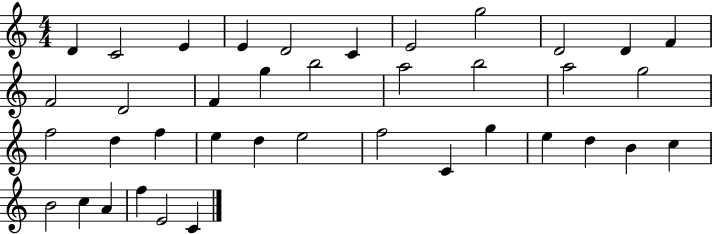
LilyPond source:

{
  \clef treble
  \numericTimeSignature
  \time 4/4
  \key c \major
  d'4 c'2 e'4 | e'4 d'2 c'4 | e'2 g''2 | d'2 d'4 f'4 | \break f'2 d'2 | f'4 g''4 b''2 | a''2 b''2 | a''2 g''2 | \break f''2 d''4 f''4 | e''4 d''4 e''2 | f''2 c'4 g''4 | e''4 d''4 b'4 c''4 | \break b'2 c''4 a'4 | f''4 e'2 c'4 | \bar "|."
}